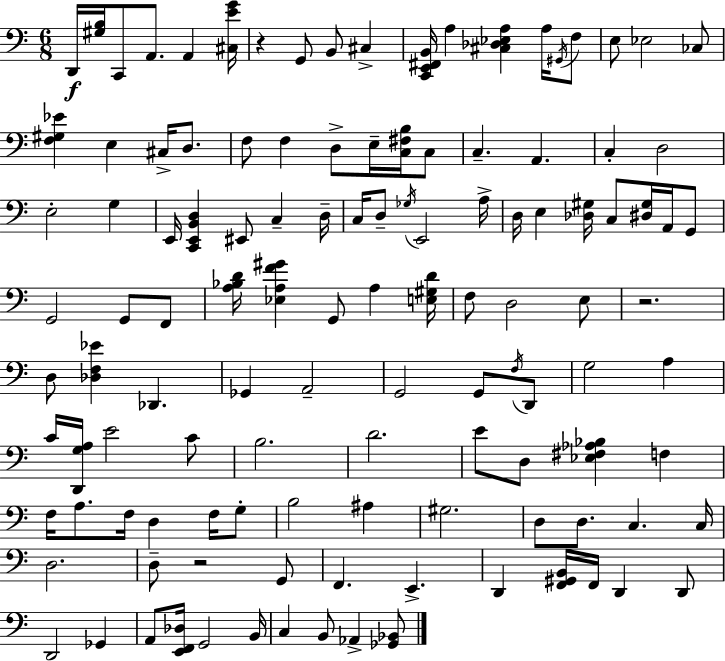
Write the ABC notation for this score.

X:1
T:
M:6/8
L:1/8
K:C clef=bass
!f!D,,/2 [^G,B,]/2 C,, A,,3/2 A,,2 [^C,E=G]/2 | z2 G,, B,, !accent!^C,2 | [C,,E,,^F,,B,,]/2 A,2 [^C,_D,_E,A,]2 A,/2 {/^G,,/2} =F, | E, _E,4 _C, |
[F,^G,_E]2 =E,2 !accent!^C,/2 D,3/2 | F, F,2 !accent!D, !tenuto!E,/2 [C,^F,B,]/2 C, | !tenuto!C,3 A,,3 | .C,2 D,4 |
.E,4 G,2 | E,,/2 [C,,E,,B,,D,]2 ^E,, !tenuto!C,2 !tenuto!D,/2 | C,/2 !tenuto!D, {/_G,/2} E,,4 !accent!A,/2 | D,/2 E,2 [_D,^G,]/2 C, [^D,^G,]/2 A,,/2 =G,, |
G,,4 G,, F,, | [A,_B,D]/2 [_E,A,F^G]2 =G,, A,2 [=E,^G,D]/2 | F, D,4 E, | z6 |
D, [_D,F,_E]2 _D,,3 | _G,,2 !tenuto!A,,4 | G,,4 G,, {/F,/2} D,, | G,4 A,2 |
C/2 [D,,G,A,]/2 E4 C | B,6 | D6 | E D, [_E,^F,_A,_B,]2 =F,2 |
F,/2 A,3/2 F,/2 D,2 F,/2 .G, | B,4 ^A,2 | ^G,6 | D, D,3/2 C,3 C,/2 |
D,6 | !tenuto!D, z4 G,, | F,,3 !accent!E,,3 | D,,2 [F,,^G,,B,,]/2 F,,/2 D,,2 D,, |
D,,4 _G,,2 | A,, [E,,F,,_D,]/2 G,,4 B,,/2 | C,2 B,, !accent!_A,,2 [_G,,_B,,] |]